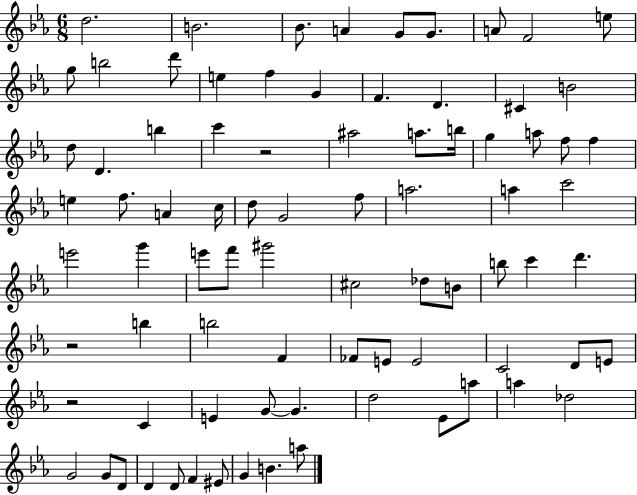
D5/h. B4/h. Bb4/e. A4/q G4/e G4/e. A4/e F4/h E5/e G5/e B5/h D6/e E5/q F5/q G4/q F4/q. D4/q. C#4/q B4/h D5/e D4/q. B5/q C6/q R/h A#5/h A5/e. B5/s G5/q A5/e F5/e F5/q E5/q F5/e. A4/q C5/s D5/e G4/h F5/e A5/h. A5/q C6/h E6/h G6/q E6/e F6/e G#6/h C#5/h Db5/e B4/e B5/e C6/q D6/q. R/h B5/q B5/h F4/q Fb4/e E4/e E4/h C4/h D4/e E4/e R/h C4/q E4/q G4/e G4/q. D5/h Eb4/e A5/e A5/q Db5/h G4/h G4/e D4/e D4/q D4/e F4/q E#4/e G4/q B4/q. A5/e